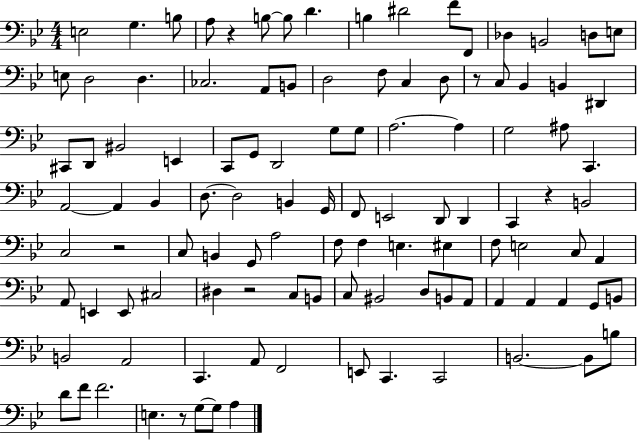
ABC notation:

X:1
T:
M:4/4
L:1/8
K:Bb clef=bass
=E,4 G,3 =B, | A, z2 =B,- =B, D3 | =B,2 ^D4 F F,, | _D,2 =B,,4 =D, =E, |
=E, D,4 D,3 | _C,6 A,, =B,, | D,4 F, C,2 D, | z C, B,,2 =B,,2 ^D,,2 |
^C,, D,, ^B,,4 =E,,2 | C,, G,, D,,4 G, G, | A,6- A,2 | G,4 ^A, C,,3 |
A,,4- A,,2 B,,2 | D,3/2- D,4 =B,,2 G,,/2 | F,, =E,,4 D,, D,,2 | C,,2 z2 =B,,4 |
C,4 z4 | C, =B,,2 G,, A,4 | F, F,2 =E,3 ^E,2 | F, =E,4 C, A,,2 |
A,, =E,,2 =E,, ^C,4 | ^D,2 z4 C, =B,, | C, ^B,,4 D, =B,, A,, | A,,2 A,,2 A,,2 G,, =B,, |
=B,,4 A,,4 | C,,3 A,, F,,4 | =E,, C,,3 C,,4 | =B,,6- =B,, =B, |
D F F6 | =E,3 z G,- G, A,2 |]